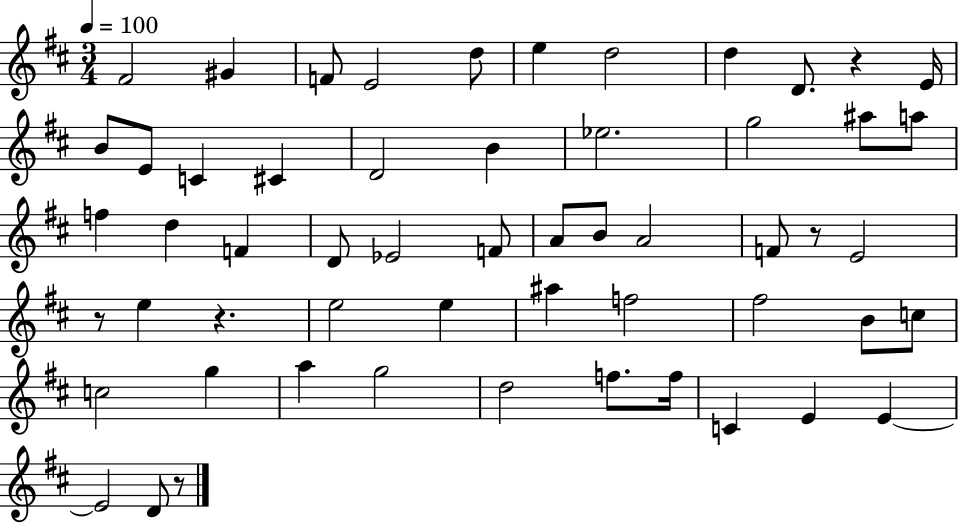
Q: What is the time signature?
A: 3/4